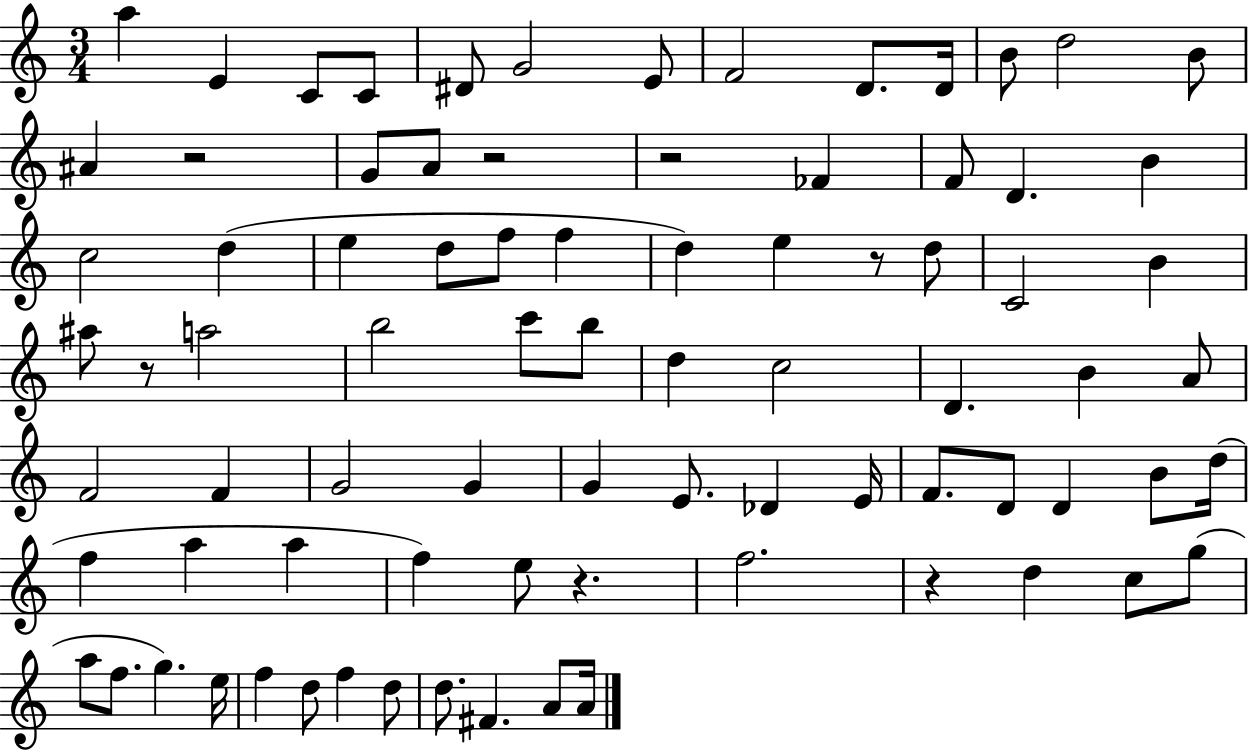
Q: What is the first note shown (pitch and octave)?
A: A5